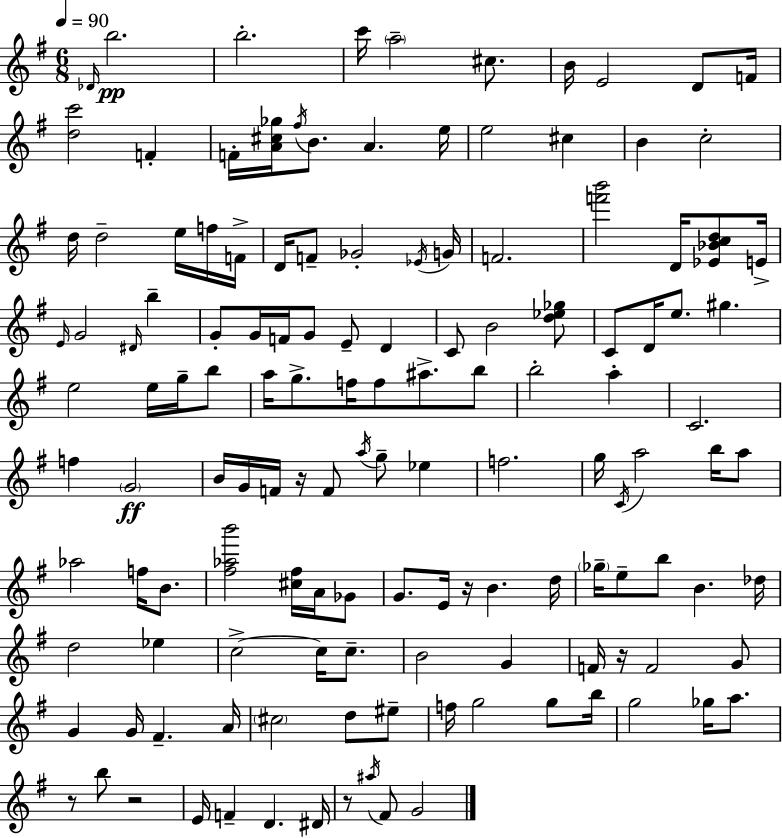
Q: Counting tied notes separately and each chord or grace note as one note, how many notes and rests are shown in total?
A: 136